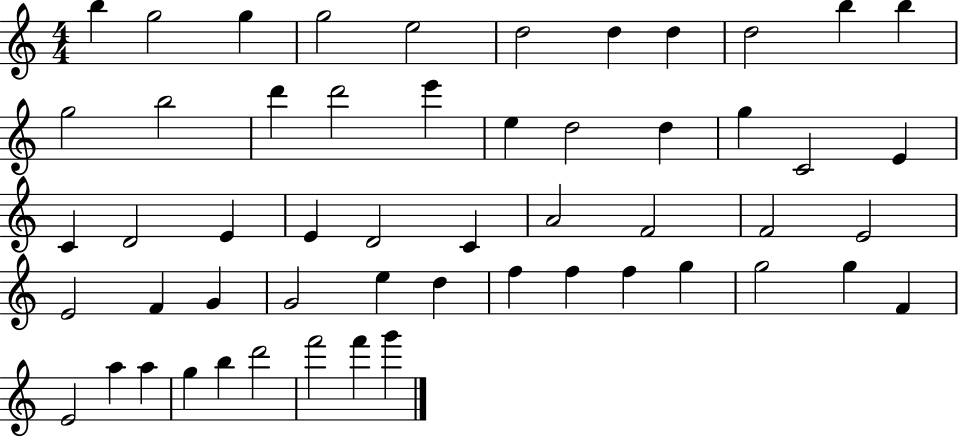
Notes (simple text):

B5/q G5/h G5/q G5/h E5/h D5/h D5/q D5/q D5/h B5/q B5/q G5/h B5/h D6/q D6/h E6/q E5/q D5/h D5/q G5/q C4/h E4/q C4/q D4/h E4/q E4/q D4/h C4/q A4/h F4/h F4/h E4/h E4/h F4/q G4/q G4/h E5/q D5/q F5/q F5/q F5/q G5/q G5/h G5/q F4/q E4/h A5/q A5/q G5/q B5/q D6/h F6/h F6/q G6/q